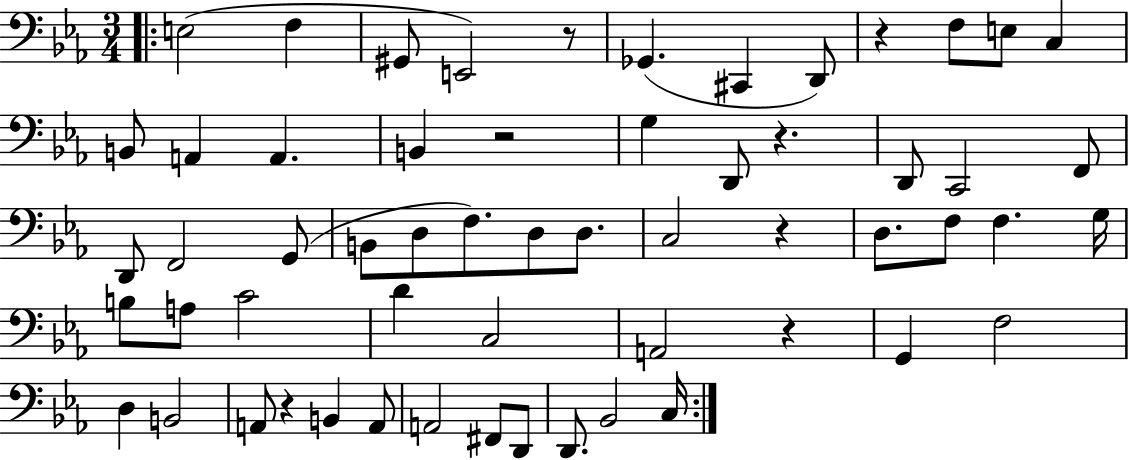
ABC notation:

X:1
T:
M:3/4
L:1/8
K:Eb clef=bass
|: (=E,4 F,2 | ^G,, =E,,4) z | (_G,,3 ^C,,2 D,,) | z2 F, =E, C,2 |
=B,, =A,,2 =A,,3 | =B,,2 z4 | G,2 D,, z3 | D,, C,,4 F,, |
D,, F,,4 (G,, | =B,, D, F,3/2) D, D,3/2 | C,4 z2 | D,3/2 F, F,3 G,/2 |
=B, =A, C4 | D2 C,4 | =A,,4 z2 | G,,2 F,4 |
D,2 =B,,4 | =A,, z2 =B,,2 =A,, | =A,,4 ^F,, D,, | D,,3/2 B,,4 C,/2 :|